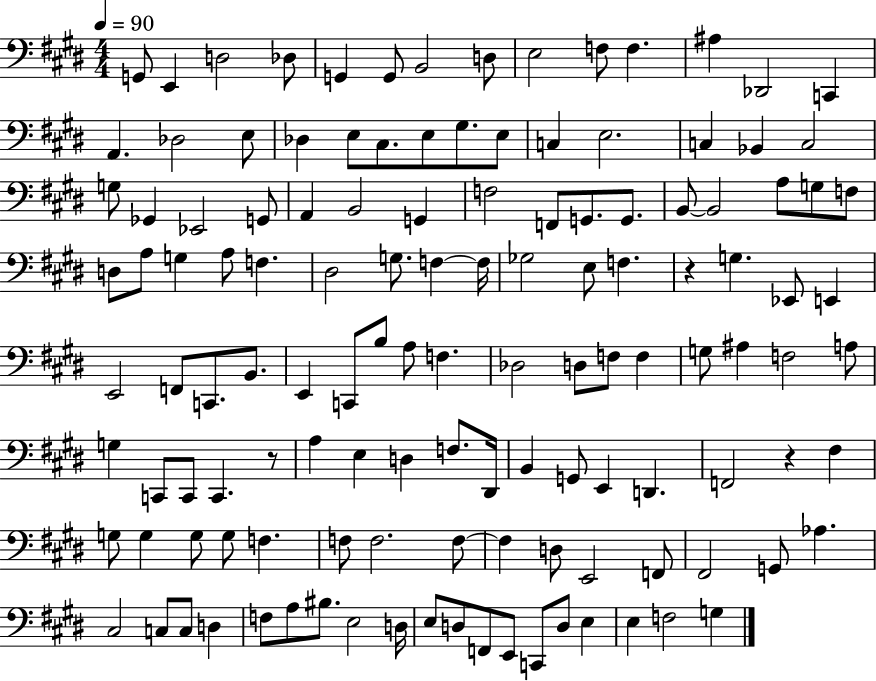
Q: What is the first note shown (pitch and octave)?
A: G2